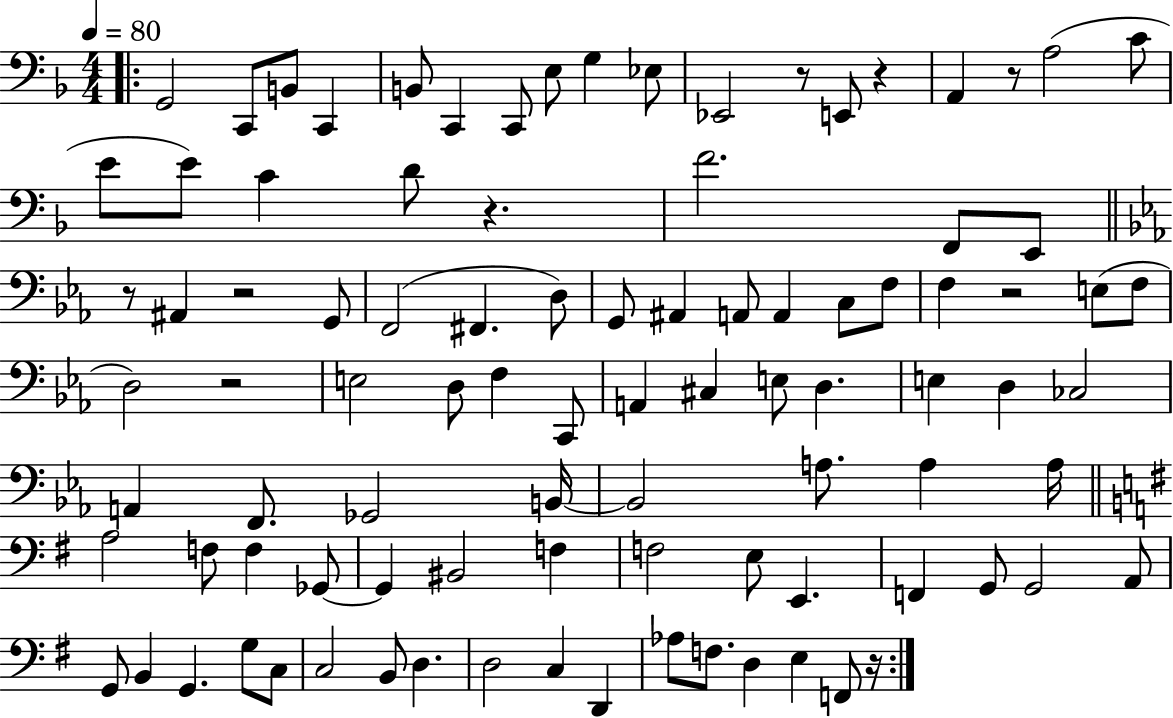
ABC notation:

X:1
T:
M:4/4
L:1/8
Q:1/4=80
K:F clef=bass
|: G,,4 C,, =B,, C,,2 | =B,, C,,2 C,, E, G,2 _E, | _E,,4 z =E,, z2 | A,,2 z (A,4 C |
E E) C2 D z3 | F6 F,, E,, ||
K:Eb clef=bass
z ^A,,2 z4 G,, | (F,,4 ^F,,3 D,) | G,, ^A,,2 =A,, =A,,2 C, F, | F,2 z4 (=E, F, |
D,4) z4 | =E,4 D, F,2 C,, | =A,,2 ^C,2 =E, D,3 | =E,2 D,2 _C,4 |
=A,,2 F,,3/2 _G,,4 =B,,/2- | =B,,4 =A,3/2 =A,2 =A,/2 ||
K:G clef=bass
A,4 =F, =F,2 _G,,- | _G,,2 ^B,,4 =F,2 | =F,4 E, E,,3 | =F,,2 G,, G,,4 A,, |
G,, B,,2 G,,3 G, C, | C,4 B,, D,3 | D,4 C,2 D,,2 | _A, =F,3/2 D,2 E,2 =F,, z/2 :|